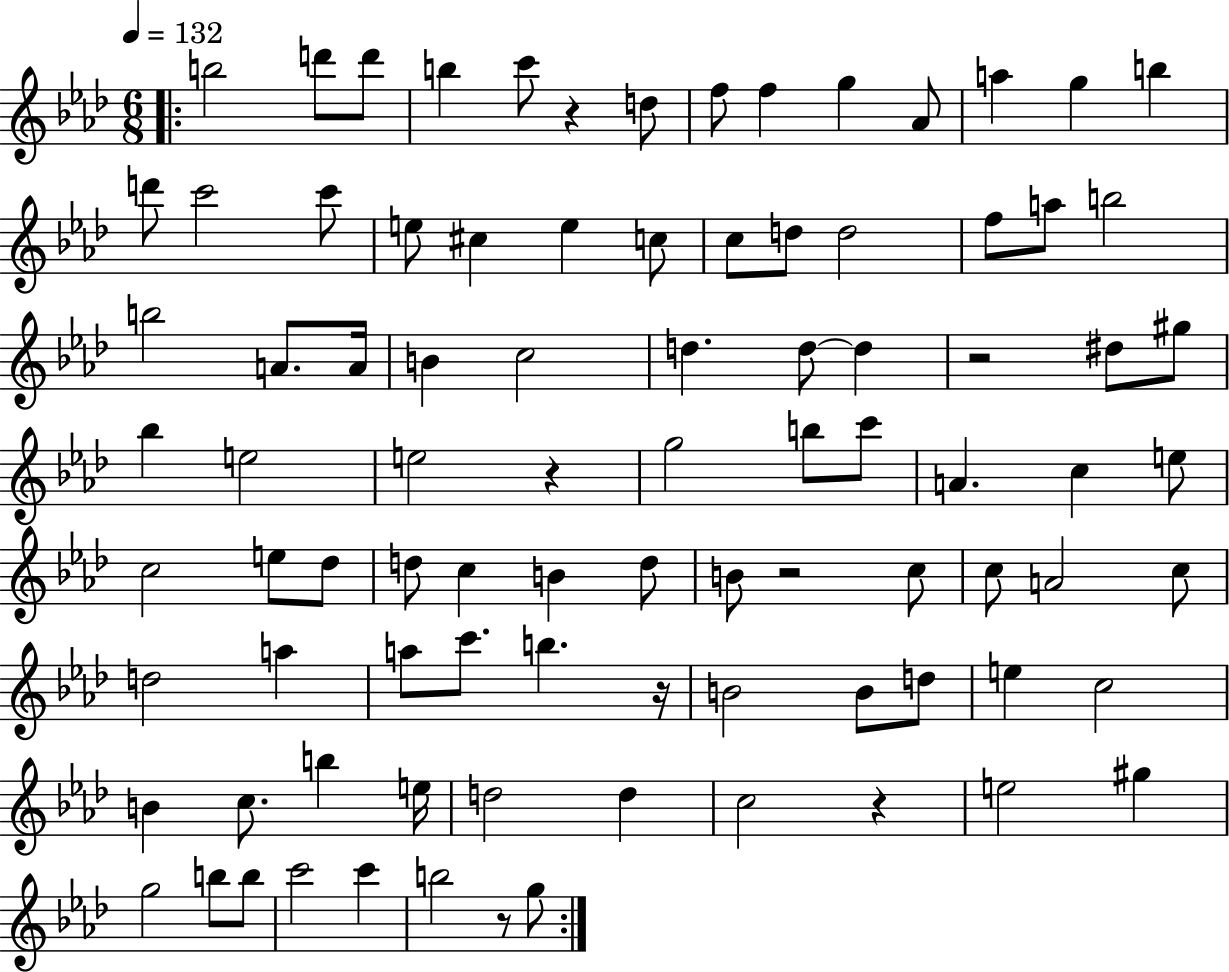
{
  \clef treble
  \numericTimeSignature
  \time 6/8
  \key aes \major
  \tempo 4 = 132
  \repeat volta 2 { \bar ".|:" b''2 d'''8 d'''8 | b''4 c'''8 r4 d''8 | f''8 f''4 g''4 aes'8 | a''4 g''4 b''4 | \break d'''8 c'''2 c'''8 | e''8 cis''4 e''4 c''8 | c''8 d''8 d''2 | f''8 a''8 b''2 | \break b''2 a'8. a'16 | b'4 c''2 | d''4. d''8~ d''4 | r2 dis''8 gis''8 | \break bes''4 e''2 | e''2 r4 | g''2 b''8 c'''8 | a'4. c''4 e''8 | \break c''2 e''8 des''8 | d''8 c''4 b'4 d''8 | b'8 r2 c''8 | c''8 a'2 c''8 | \break d''2 a''4 | a''8 c'''8. b''4. r16 | b'2 b'8 d''8 | e''4 c''2 | \break b'4 c''8. b''4 e''16 | d''2 d''4 | c''2 r4 | e''2 gis''4 | \break g''2 b''8 b''8 | c'''2 c'''4 | b''2 r8 g''8 | }
}